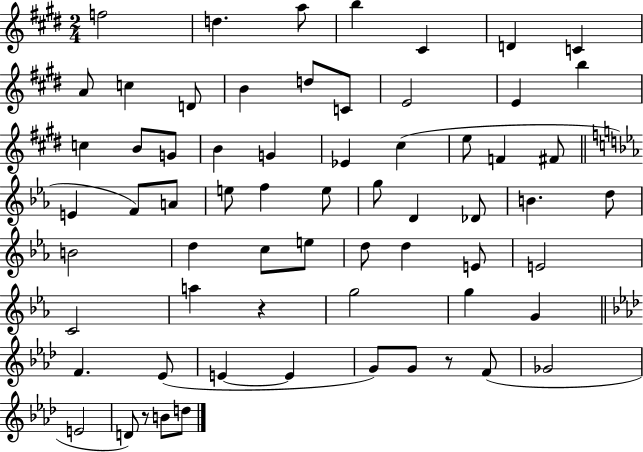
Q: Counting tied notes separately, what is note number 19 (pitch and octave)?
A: G4